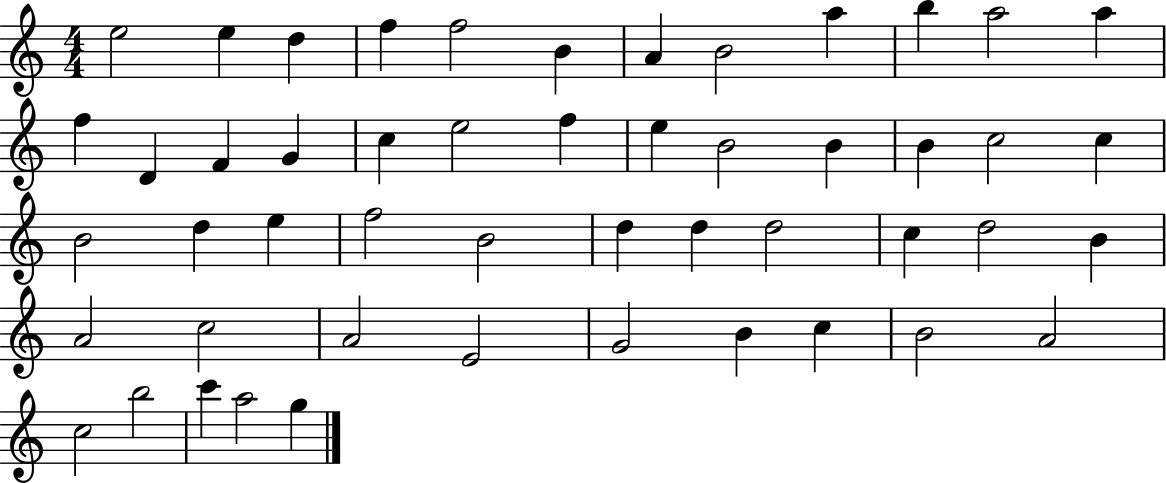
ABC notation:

X:1
T:
M:4/4
L:1/8
K:C
e4 e2 d2 | f2 f4 B2 | A2 B4 a2 | b2 a4 a2 |
f2 D2 F2 G2 | c2 e4 f2 | e2 B4 B2 | B2 c4 c2 |
B4 d2 e2 | f4 B4 | d2 d2 d4 | c2 d4 B2 |
A4 c4 | A4 E4 | G4 B2 c2 | B4 A4 |
c4 b4 | c'2 a4 g2 |]